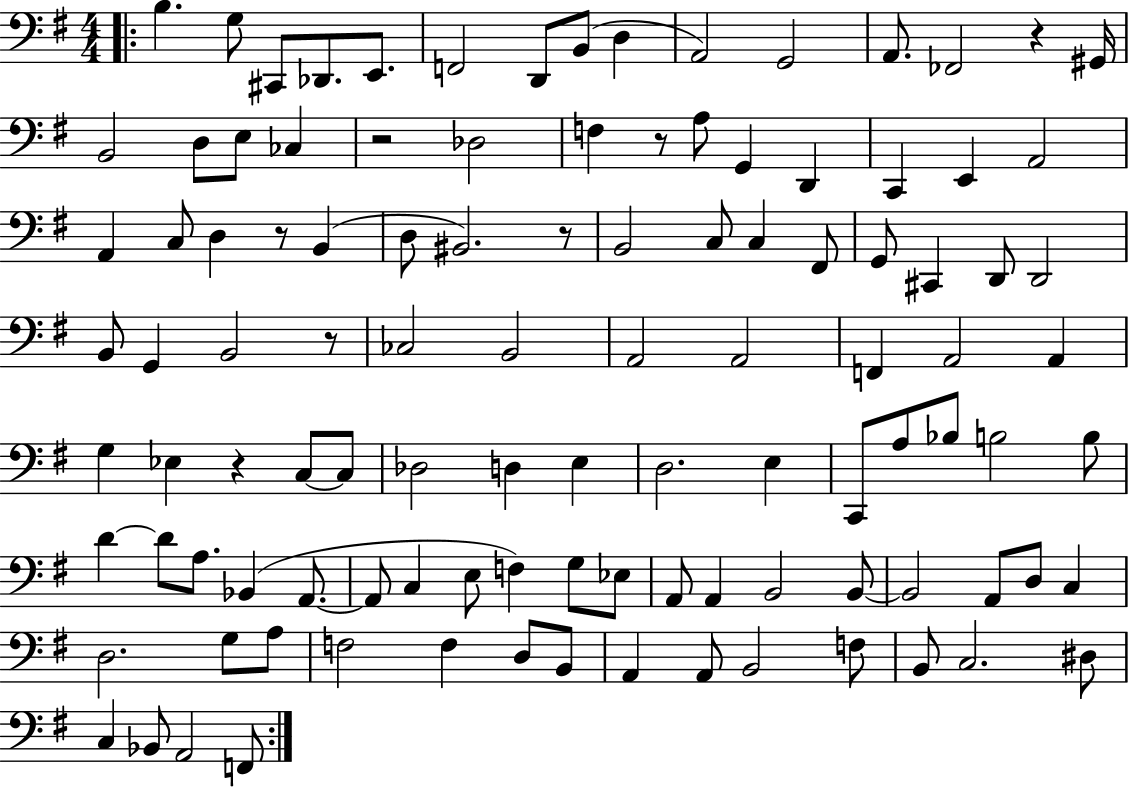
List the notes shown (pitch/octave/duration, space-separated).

B3/q. G3/e C#2/e Db2/e. E2/e. F2/h D2/e B2/e D3/q A2/h G2/h A2/e. Fb2/h R/q G#2/s B2/h D3/e E3/e Cb3/q R/h Db3/h F3/q R/e A3/e G2/q D2/q C2/q E2/q A2/h A2/q C3/e D3/q R/e B2/q D3/e B#2/h. R/e B2/h C3/e C3/q F#2/e G2/e C#2/q D2/e D2/h B2/e G2/q B2/h R/e Cb3/h B2/h A2/h A2/h F2/q A2/h A2/q G3/q Eb3/q R/q C3/e C3/e Db3/h D3/q E3/q D3/h. E3/q C2/e A3/e Bb3/e B3/h B3/e D4/q D4/e A3/e. Bb2/q A2/e. A2/e C3/q E3/e F3/q G3/e Eb3/e A2/e A2/q B2/h B2/e B2/h A2/e D3/e C3/q D3/h. G3/e A3/e F3/h F3/q D3/e B2/e A2/q A2/e B2/h F3/e B2/e C3/h. D#3/e C3/q Bb2/e A2/h F2/e